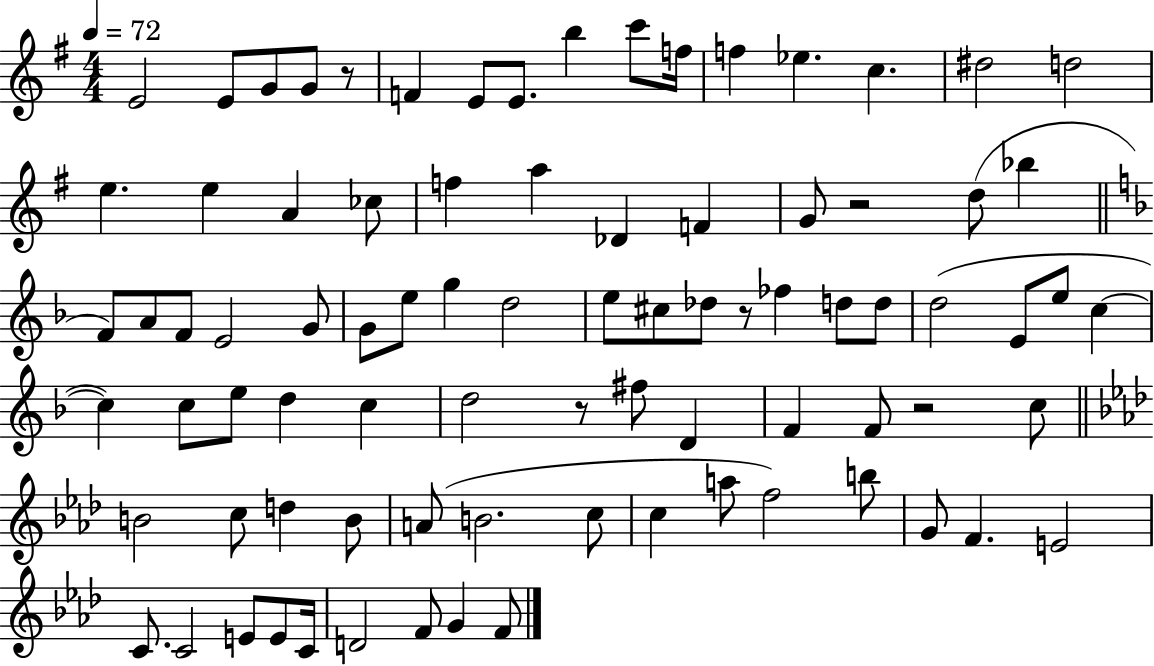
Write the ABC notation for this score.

X:1
T:
M:4/4
L:1/8
Q:1/4=72
K:G
E4 E G G z | =F2 E E3/2 b2 c' =f/2 | =f2 _e3 c3 | ^d4 =d4 |
e3 e2 A2 _c | =f2 a2 _D2 =F2 | G z4 (d _b2 ||
K:F
F) A F E4 G | G e g2 d4 | e ^c _d z _f2 =d =d | (d4 E e c2- |
c2) c e d2 c2 | d4 z ^f D2 | F2 F z4 c ||
K:Fm
=B4 c =d2 =B | (=A =B6 c | c2 =a f4) =b | G F3 =E4 |
C3/2 C4 =E =E C/2 | =D4 F G2 F |]